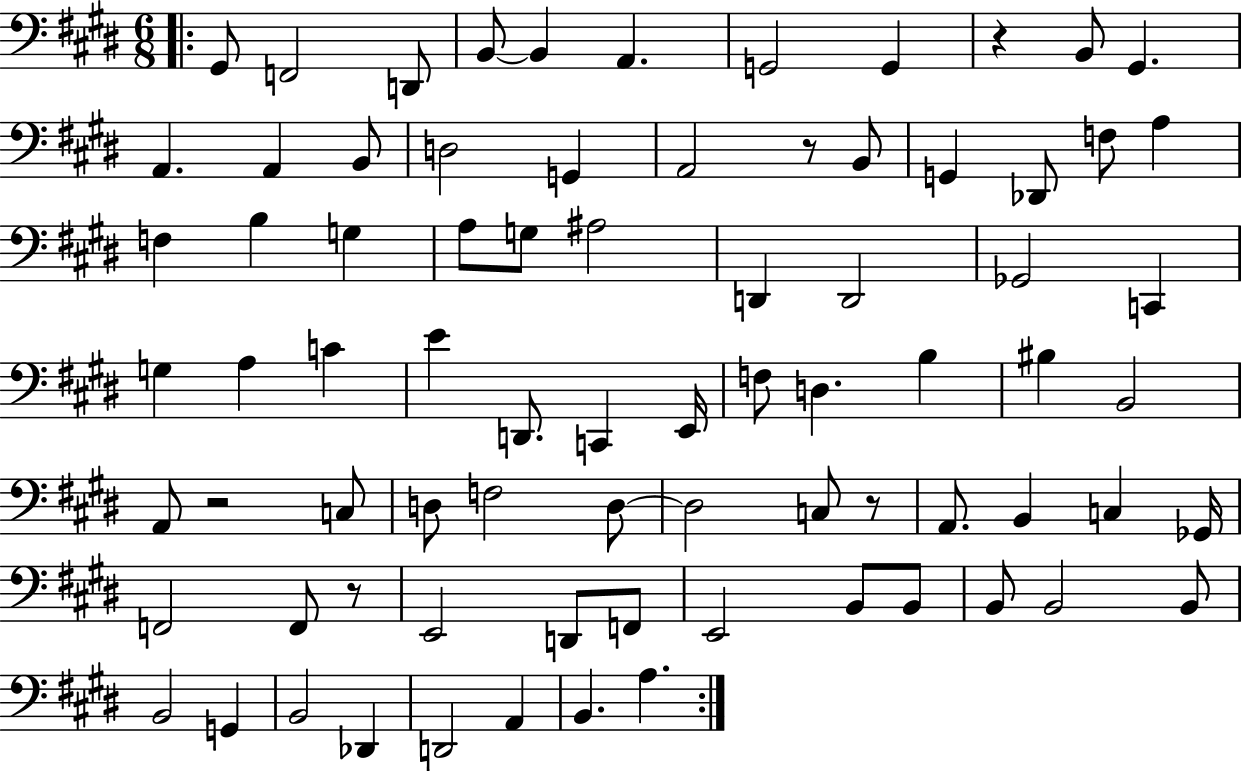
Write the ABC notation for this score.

X:1
T:
M:6/8
L:1/8
K:E clef=bass
|: G,, =F,,4 =D,, | B,,- B,,2 A,,3 | =G,,4 =G,,2 | z2 B,, G,,3 |
A,,3 A,,2 B,, | =D,4 =G,,2 | A,,4 z B,, | =G,,2 _D,, =F, A,2 |
=F,2 B,2 =G,2 | A, =G, ^A,4 | =D,,2 =D,,4 | _G,,4 =C,,2 |
=G,2 A,2 =C2 | E2 =D,,3/2 =C,,2 E,,/2 | =F, =D,3 B,2 | ^B,2 =B,,4 |
A,, z4 =C, | =D, =F,4 =D,- | =D,4 =C, z | A,,3/2 B,,2 =C,2 _G,,/2 |
=F,,4 =F,, z | E,,4 =D,, =F,, | E,,4 B,, B,, | B,, B,,4 B,, |
B,,4 =G,,2 | B,,4 _D,,2 | =D,,4 A,,2 | B,,3 A,3 :|